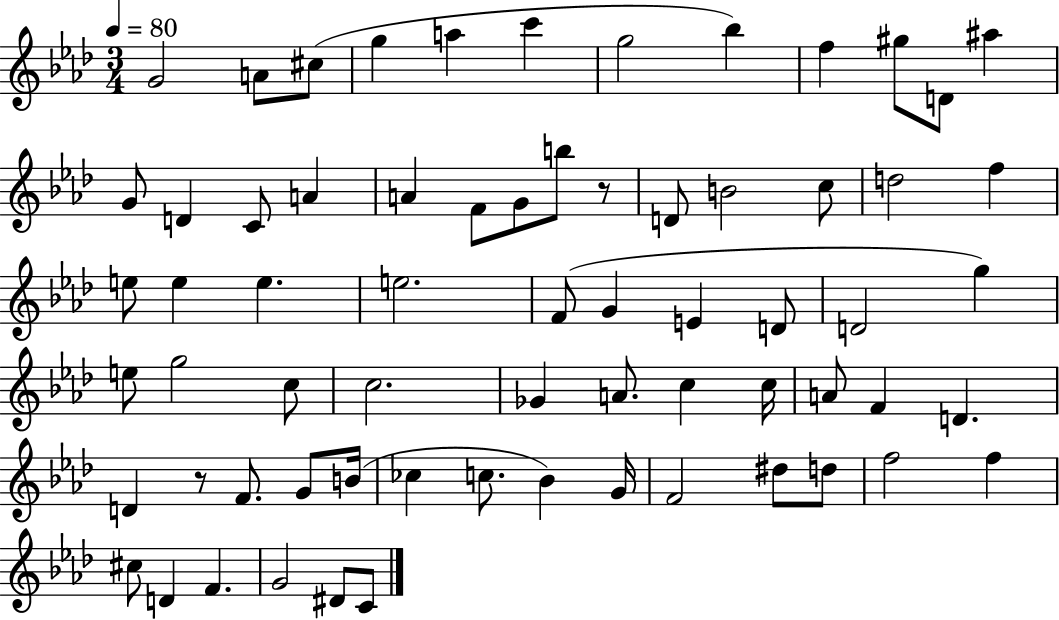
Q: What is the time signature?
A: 3/4